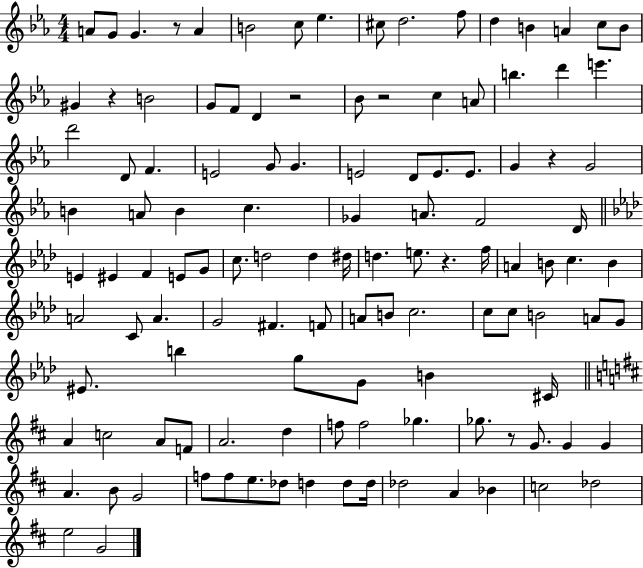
{
  \clef treble
  \numericTimeSignature
  \time 4/4
  \key ees \major
  a'8 g'8 g'4. r8 a'4 | b'2 c''8 ees''4. | cis''8 d''2. f''8 | d''4 b'4 a'4 c''8 b'8 | \break gis'4 r4 b'2 | g'8 f'8 d'4 r2 | bes'8 r2 c''4 a'8 | b''4. d'''4 e'''4. | \break d'''2 d'8 f'4. | e'2 g'8 g'4. | e'2 d'8 e'8. e'8. | g'4 r4 g'2 | \break b'4 a'8 b'4 c''4. | ges'4 a'8. f'2 d'16 | \bar "||" \break \key aes \major e'4 eis'4 f'4 e'8 g'8 | c''8. d''2 d''4 dis''16 | d''4. e''8. r4. f''16 | a'4 b'8 c''4. b'4 | \break a'2 c'8 a'4. | g'2 fis'4. f'8 | a'8 b'8 c''2. | c''8 c''8 b'2 a'8 g'8 | \break eis'8. b''4 g''8 g'8 b'4 cis'16 | \bar "||" \break \key d \major a'4 c''2 a'8 f'8 | a'2. d''4 | f''8 f''2 ges''4. | ges''8. r8 g'8. g'4 g'4 | \break a'4. b'8 g'2 | f''8 f''8 e''8. des''8 d''4 d''8 d''16 | des''2 a'4 bes'4 | c''2 des''2 | \break e''2 g'2 | \bar "|."
}